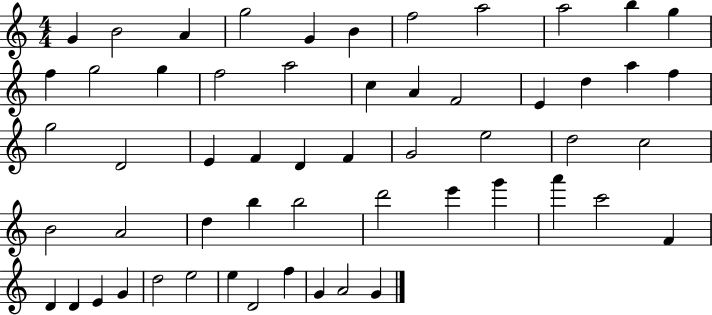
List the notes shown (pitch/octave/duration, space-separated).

G4/q B4/h A4/q G5/h G4/q B4/q F5/h A5/h A5/h B5/q G5/q F5/q G5/h G5/q F5/h A5/h C5/q A4/q F4/h E4/q D5/q A5/q F5/q G5/h D4/h E4/q F4/q D4/q F4/q G4/h E5/h D5/h C5/h B4/h A4/h D5/q B5/q B5/h D6/h E6/q G6/q A6/q C6/h F4/q D4/q D4/q E4/q G4/q D5/h E5/h E5/q D4/h F5/q G4/q A4/h G4/q